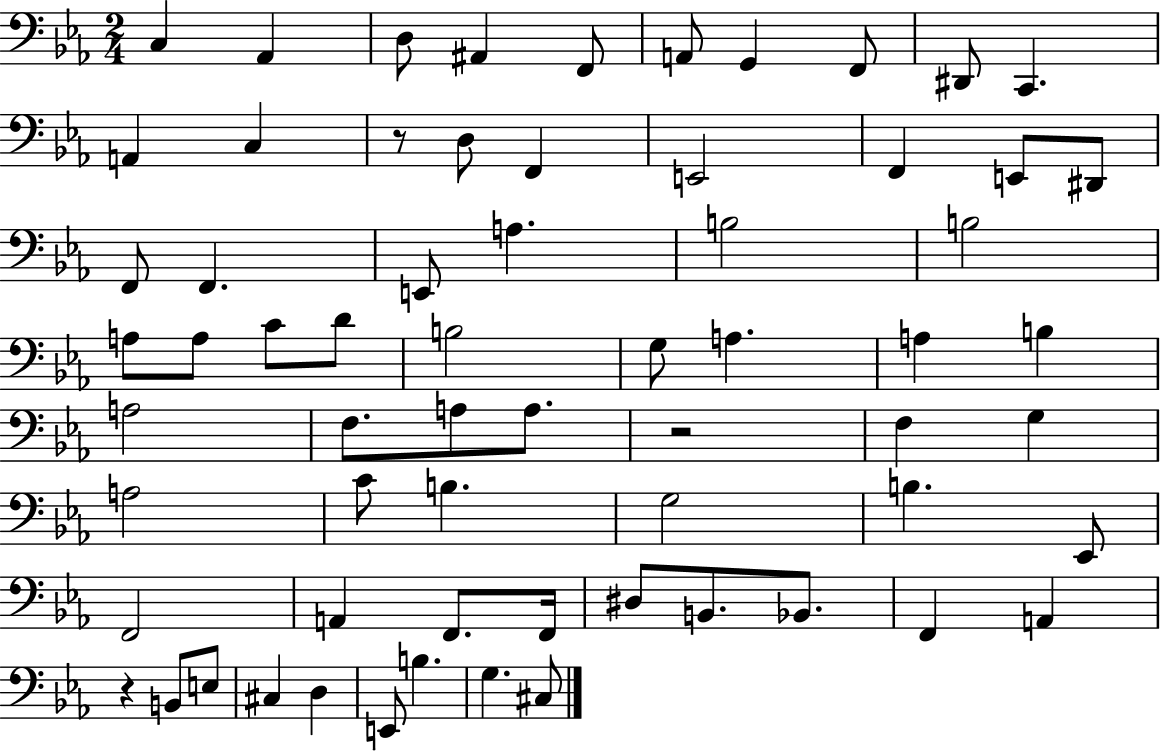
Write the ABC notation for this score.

X:1
T:
M:2/4
L:1/8
K:Eb clef=bass
C,2 A,,2 | D, ^A,,2 F,, | =A,, G,,2 F,, | ^D,, C,,3 |
=A,,2 C,2 | z D, F,,2 | =E,,4 | F,,2 =E,, ^D,, |
F,, F,,3 | =E,, =A,3 | =B,4 | =B,4 |
=A, =A, C D | =B,4 | G, =A,3 | =A,2 =B,2 |
=A,4 | F,3/2 =A, =A,3/2 | z4 | F,2 G,2 |
=A,4 | C =B,3 | G,4 | =B,3 E,, |
F,,4 | =A,,2 F,,3/2 F,,/2 | ^D, =B,,3/2 _B,,3/2 | F,,2 =A,,2 |
z2 =B,, =E, | ^C,2 D,2 | =E,, =B,3 | G,3 ^C, |]